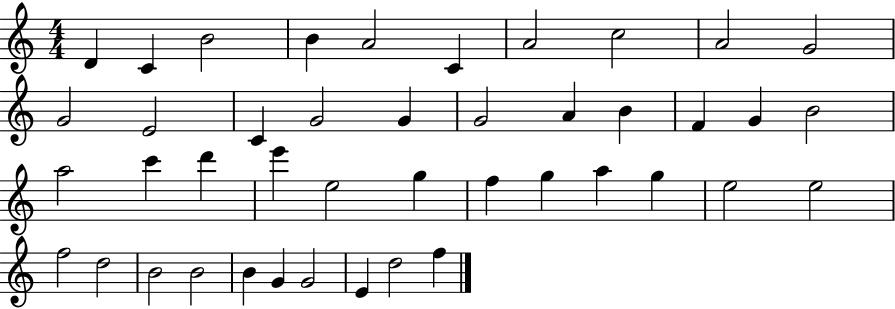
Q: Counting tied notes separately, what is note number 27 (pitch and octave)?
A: G5